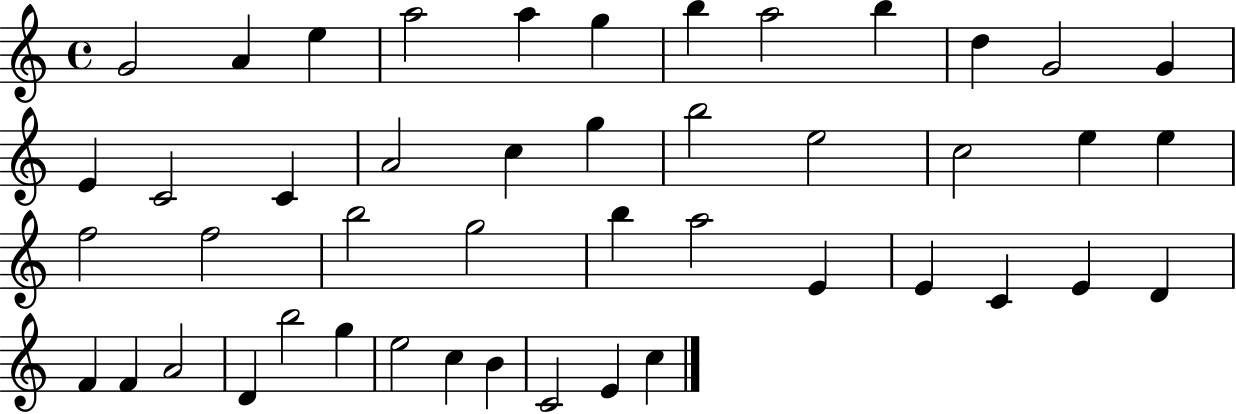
X:1
T:
M:C
L:1/8
K:C
G4 A2 e2 | a4 a2 g2 | b2 a4 b2 | d2 G4 G2 |
E2 C4 C2 | A4 c2 g2 | b4 e4 | c4 e2 e2 |
f4 f4 | b4 g4 | b2 a4 E2 | E2 C2 E2 D2 |
F2 F2 A4 | D2 b4 g2 | e4 c2 B2 | C4 E2 c2 |]